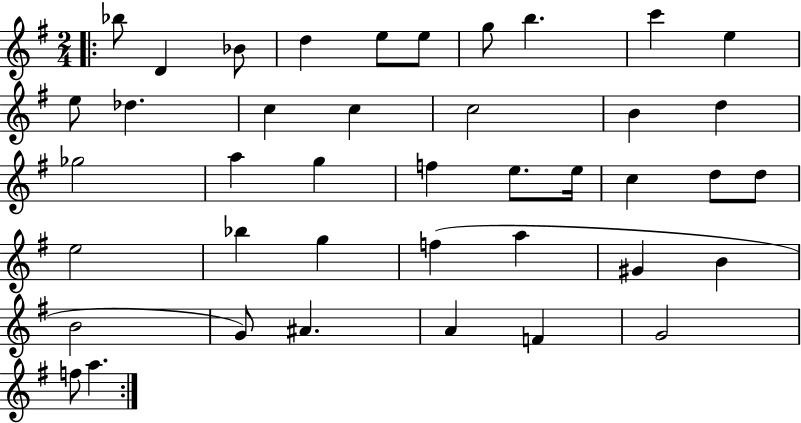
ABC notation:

X:1
T:
M:2/4
L:1/8
K:G
|: _b D2 _B | d2 e e | g b3 | c'2 e2 |
e _d3 | c2 c2 | c4 | B2 d2 |
_g4 | a2 g2 | =f2 e3/2 e/2 | c2 d d |
e4 | _b2 g2 | (=f2 a2 | ^G2 B2 |
B4 | G) ^A3 | A2 =F2 | G4 |
=f a3 :|